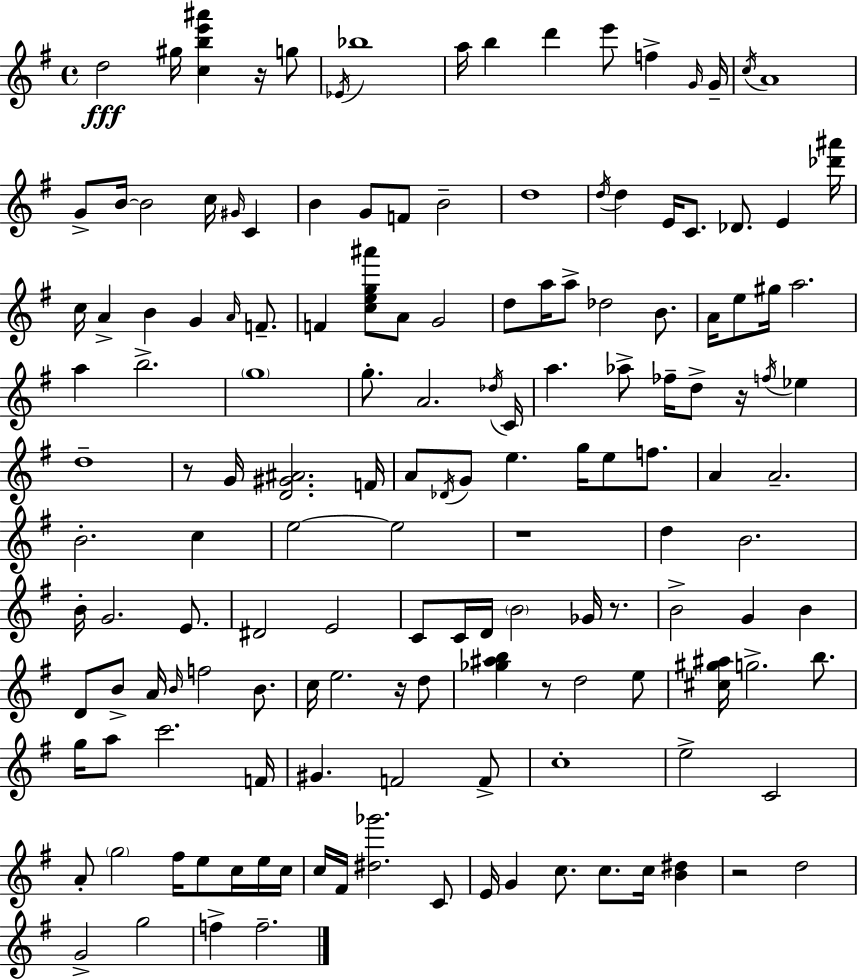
D5/h G#5/s [C5,B5,E6,A#6]/q R/s G5/e {Eb4/s} Bb5/w A5/s B5/q D6/q E6/e F5/q {G4/s} G4/s {C5/s} A4/w G4/e B4/s B4/h C5/s {G#4/s} C4/q B4/q G4/e F4/e B4/h D5/w {D5/s} D5/q E4/s C4/e. Db4/e. E4/q [Db6,A#6]/s C5/s A4/q B4/q G4/q {A4/s} F4/e. F4/q [C5,E5,G5,A#6]/e A4/e G4/h D5/e A5/s A5/e Db5/h B4/e. A4/s E5/e G#5/s A5/h. A5/q B5/h. G5/w G5/e. A4/h. {Db5/s} C4/s A5/q. Ab5/e Fb5/s D5/e R/s {F5/s} Eb5/q D5/w R/e G4/s [D4,G#4,A#4]/h. F4/s A4/e {Db4/s} G4/e E5/q. G5/s E5/e F5/e. A4/q A4/h. B4/h. C5/q E5/h E5/h R/w D5/q B4/h. B4/s G4/h. E4/e. D#4/h E4/h C4/e C4/s D4/s B4/h Gb4/s R/e. B4/h G4/q B4/q D4/e B4/e A4/s {B4/s} F5/h B4/e. C5/s E5/h. R/s D5/e [Gb5,A#5,B5]/q R/e D5/h E5/e [C#5,G#5,A#5]/s G5/h. B5/e. G5/s A5/e C6/h. F4/s G#4/q. F4/h F4/e C5/w E5/h C4/h A4/e G5/h F#5/s E5/e C5/s E5/s C5/s C5/s F#4/s [D#5,Gb6]/h. C4/e E4/s G4/q C5/e. C5/e. C5/s [B4,D#5]/q R/h D5/h G4/h G5/h F5/q F5/h.